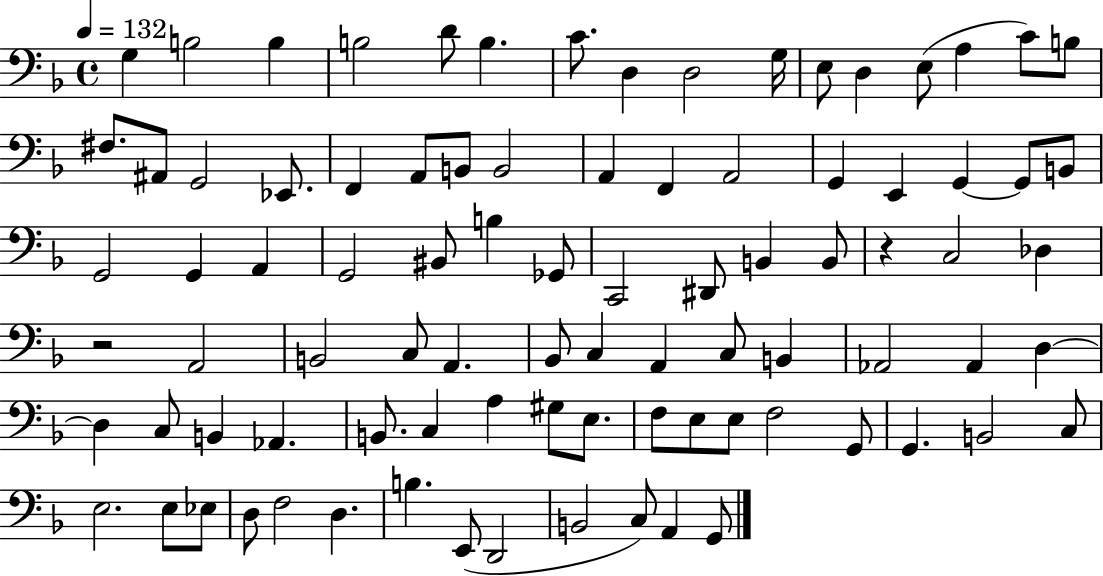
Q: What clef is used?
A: bass